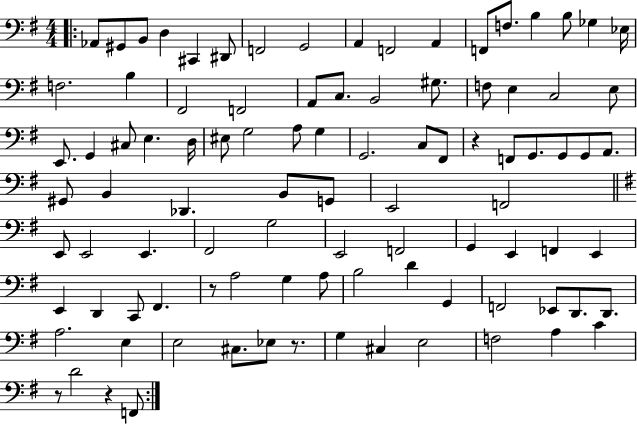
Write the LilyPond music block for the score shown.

{
  \clef bass
  \numericTimeSignature
  \time 4/4
  \key g \major
  \repeat volta 2 { \bar ".|:" aes,8 gis,8 b,8 d4 cis,4 dis,8 | f,2 g,2 | a,4 f,2 a,4 | f,8 f8. b4 b8 ges4 ees16 | \break f2. b4 | fis,2 f,2 | a,8 c8. b,2 gis8. | f8 e4 c2 e8 | \break e,8. g,4 cis8 e4. d16 | eis8 g2 a8 g4 | g,2. c8 fis,8 | r4 f,8 g,8. g,8 g,8 a,8. | \break gis,8 b,4 des,4. b,8 g,8 | e,2 f,2 | \bar "||" \break \key e \minor e,8 e,2 e,4. | fis,2 g2 | e,2 f,2 | g,4 e,4 f,4 e,4 | \break e,4 d,4 c,8 fis,4. | r8 a2 g4 a8 | b2 d'4 g,4 | f,2 ees,8 d,8. d,8. | \break a2. e4 | e2 cis8. ees8 r8. | g4 cis4 e2 | f2 a4 c'4 | \break r8 d'2 r4 f,8 | }
}